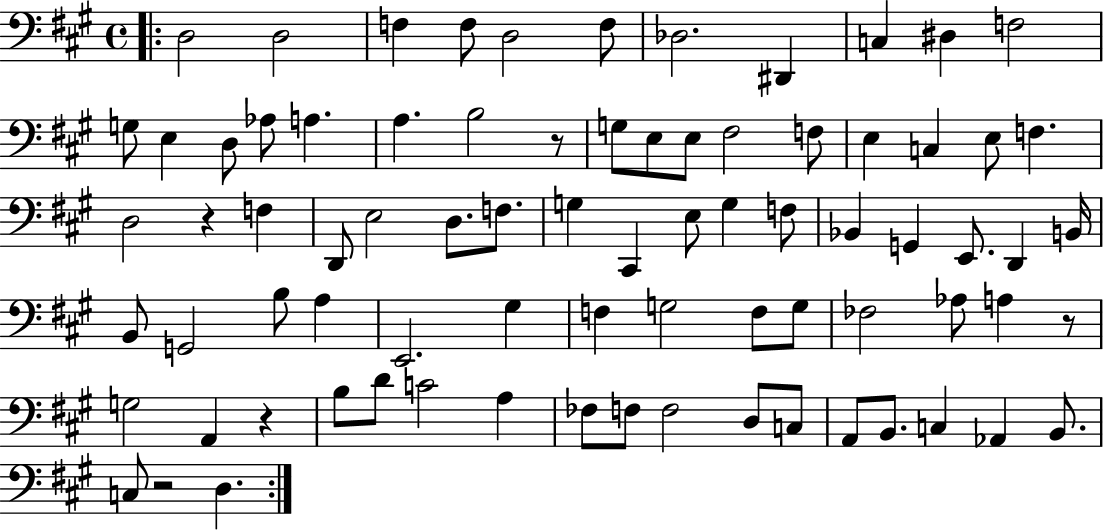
D3/h D3/h F3/q F3/e D3/h F3/e Db3/h. D#2/q C3/q D#3/q F3/h G3/e E3/q D3/e Ab3/e A3/q. A3/q. B3/h R/e G3/e E3/e E3/e F#3/h F3/e E3/q C3/q E3/e F3/q. D3/h R/q F3/q D2/e E3/h D3/e. F3/e. G3/q C#2/q E3/e G3/q F3/e Bb2/q G2/q E2/e. D2/q B2/s B2/e G2/h B3/e A3/q E2/h. G#3/q F3/q G3/h F3/e G3/e Fb3/h Ab3/e A3/q R/e G3/h A2/q R/q B3/e D4/e C4/h A3/q Fb3/e F3/e F3/h D3/e C3/e A2/e B2/e. C3/q Ab2/q B2/e. C3/e R/h D3/q.